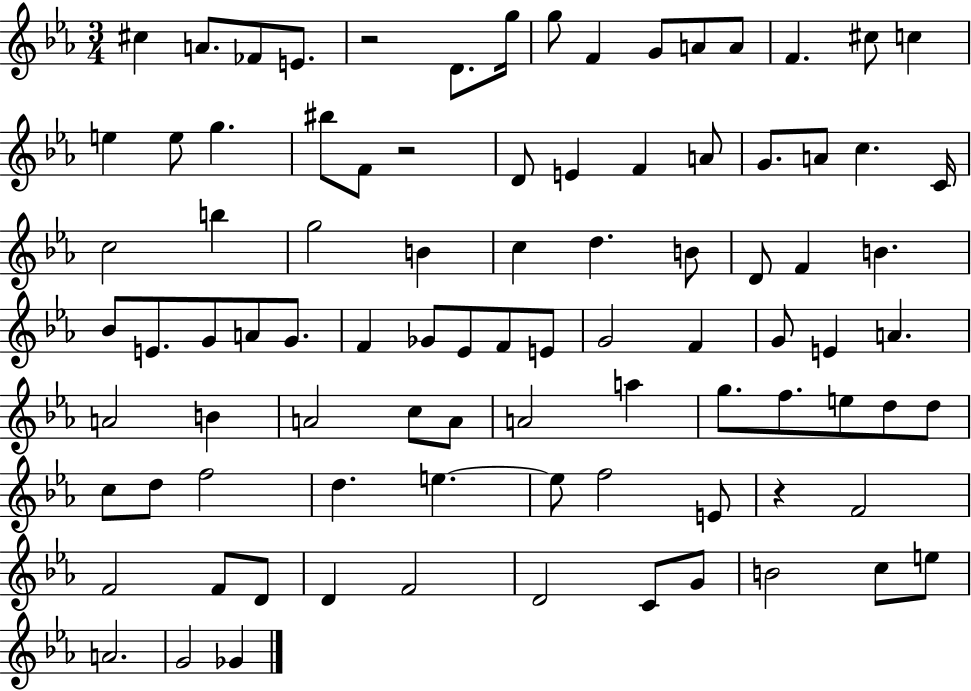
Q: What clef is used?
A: treble